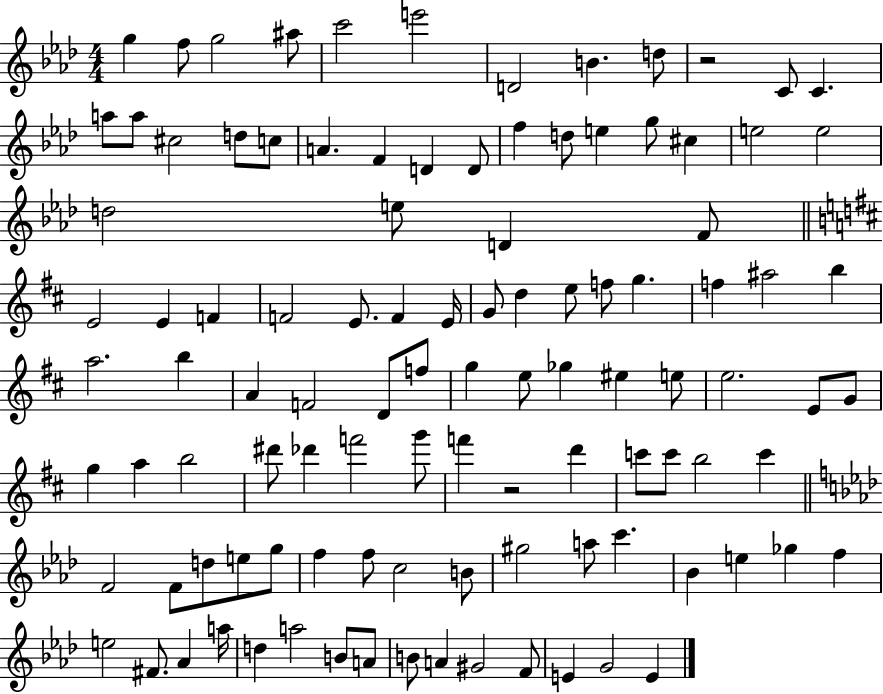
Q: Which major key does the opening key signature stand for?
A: Ab major